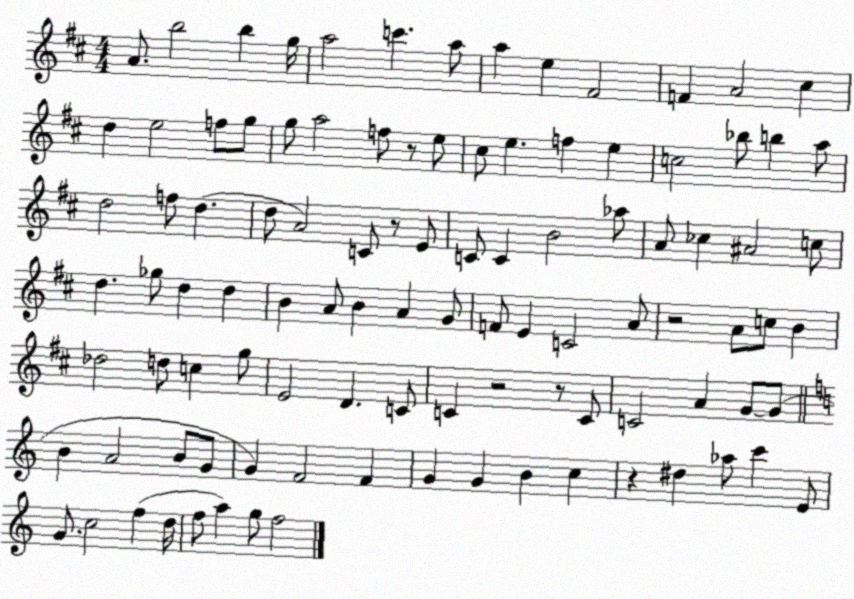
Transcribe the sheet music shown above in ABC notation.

X:1
T:
M:4/4
L:1/8
K:D
A3/2 b4 b2 g/2 | a4 =c'3 a | a2 e2 F4 | =F2 A4 c2 |
d2 e4 =f g | g a4 =f z e | c e3 =f2 e2 | =c4 _b =b2 a |
d4 =f (d3 | d A4) =C z E | =C =C2 B4 _a | A _c2 ^A4 =c |
d3 _g d2 d2 | B2 A B2 A2 G | =F E2 =C4 A | z4 A =c B2 |
_d4 =d =c2 g | E4 D3 =C | =C2 z4 z =C | =C4 A2 G- (G ||
K:Am
B2 A4 B G | G2) F4 F2 | G2 G2 B2 c2 | z2 ^d2 _a c'2 E |
G3/2 c4 (f2 d/2 | f a2) g f4 |]